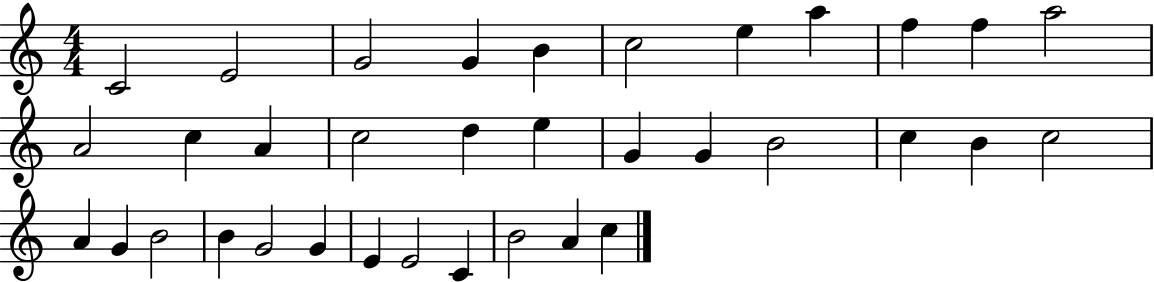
{
  \clef treble
  \numericTimeSignature
  \time 4/4
  \key c \major
  c'2 e'2 | g'2 g'4 b'4 | c''2 e''4 a''4 | f''4 f''4 a''2 | \break a'2 c''4 a'4 | c''2 d''4 e''4 | g'4 g'4 b'2 | c''4 b'4 c''2 | \break a'4 g'4 b'2 | b'4 g'2 g'4 | e'4 e'2 c'4 | b'2 a'4 c''4 | \break \bar "|."
}